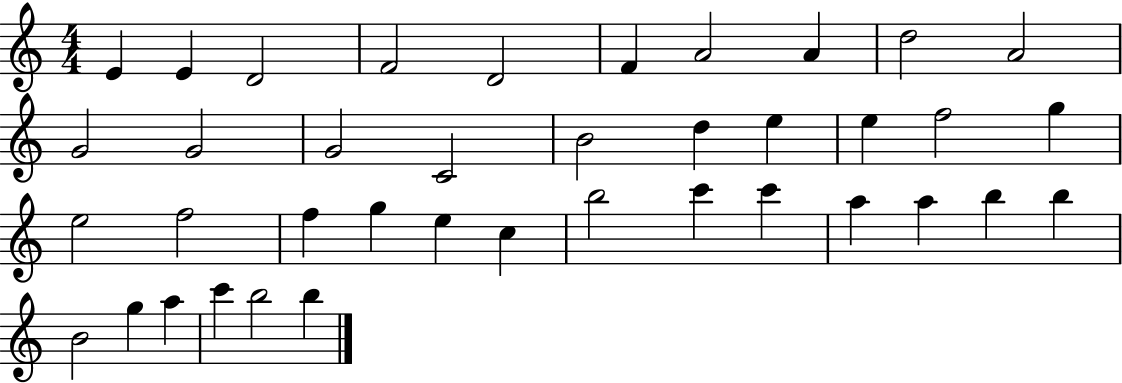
E4/q E4/q D4/h F4/h D4/h F4/q A4/h A4/q D5/h A4/h G4/h G4/h G4/h C4/h B4/h D5/q E5/q E5/q F5/h G5/q E5/h F5/h F5/q G5/q E5/q C5/q B5/h C6/q C6/q A5/q A5/q B5/q B5/q B4/h G5/q A5/q C6/q B5/h B5/q